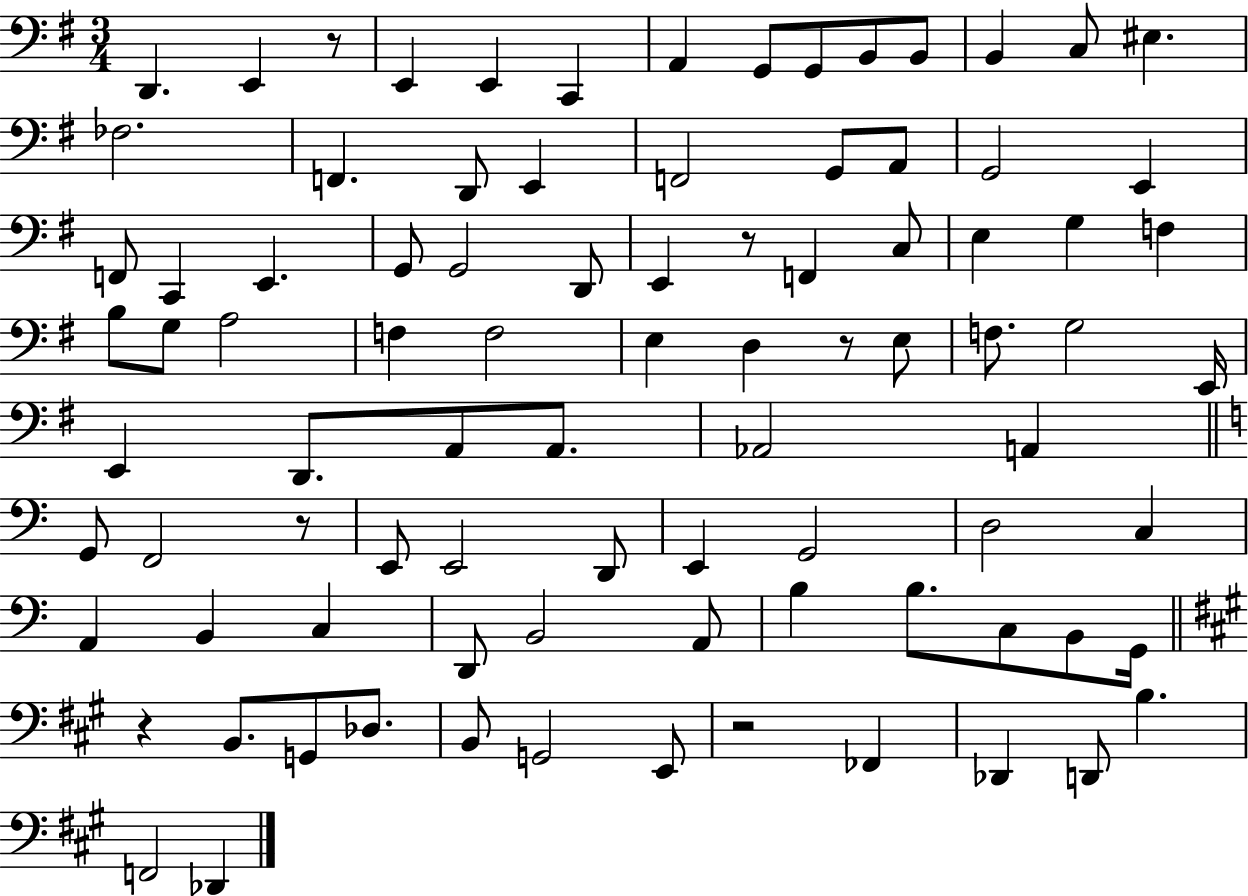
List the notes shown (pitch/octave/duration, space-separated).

D2/q. E2/q R/e E2/q E2/q C2/q A2/q G2/e G2/e B2/e B2/e B2/q C3/e E#3/q. Fb3/h. F2/q. D2/e E2/q F2/h G2/e A2/e G2/h E2/q F2/e C2/q E2/q. G2/e G2/h D2/e E2/q R/e F2/q C3/e E3/q G3/q F3/q B3/e G3/e A3/h F3/q F3/h E3/q D3/q R/e E3/e F3/e. G3/h E2/s E2/q D2/e. A2/e A2/e. Ab2/h A2/q G2/e F2/h R/e E2/e E2/h D2/e E2/q G2/h D3/h C3/q A2/q B2/q C3/q D2/e B2/h A2/e B3/q B3/e. C3/e B2/e G2/s R/q B2/e. G2/e Db3/e. B2/e G2/h E2/e R/h Fb2/q Db2/q D2/e B3/q. F2/h Db2/q